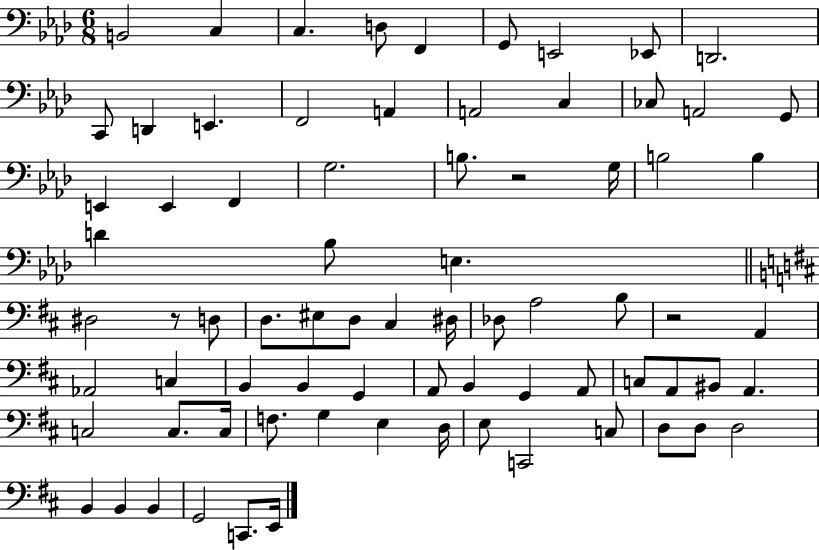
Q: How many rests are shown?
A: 3